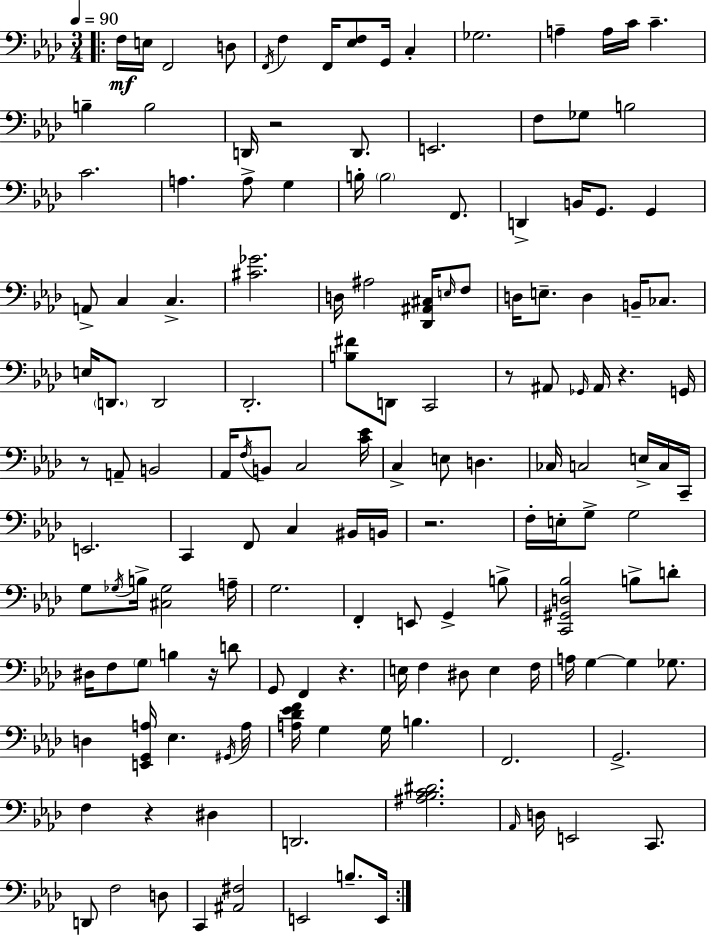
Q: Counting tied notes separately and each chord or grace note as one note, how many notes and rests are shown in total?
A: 148